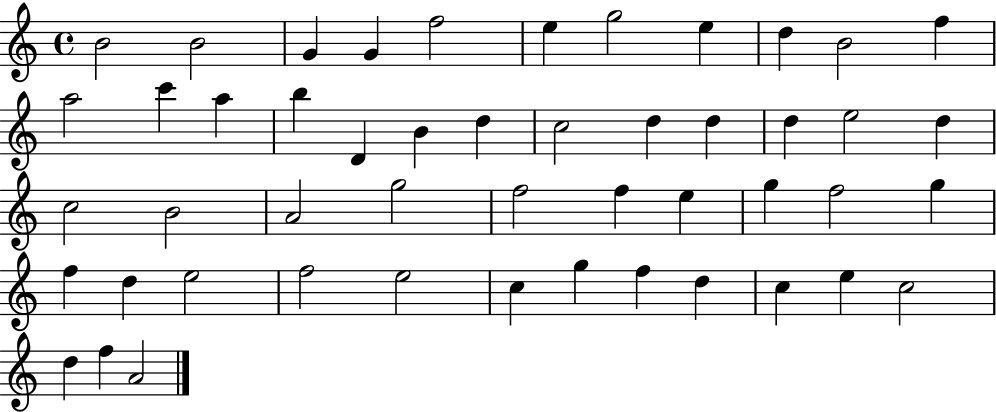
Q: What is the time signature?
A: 4/4